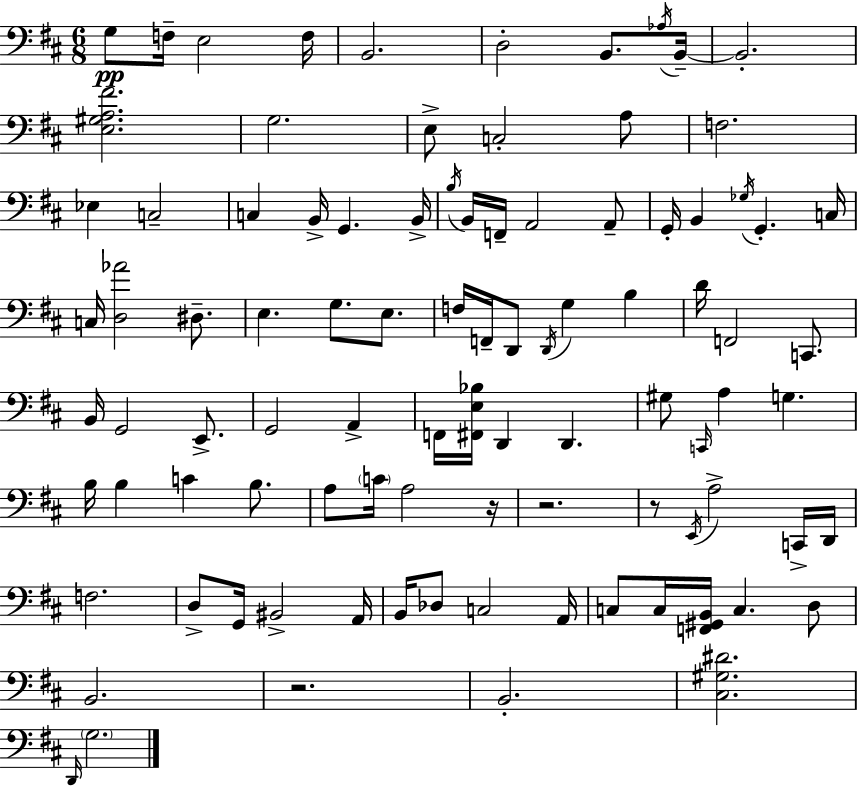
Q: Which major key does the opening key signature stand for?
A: D major